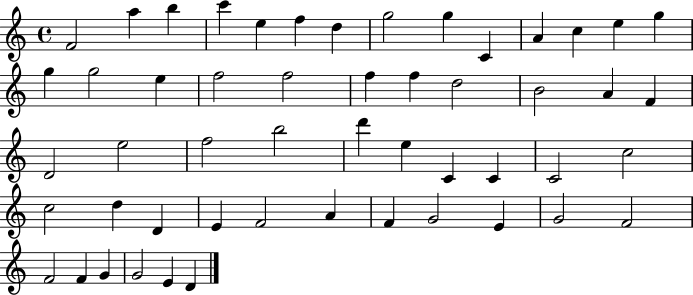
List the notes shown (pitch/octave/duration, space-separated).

F4/h A5/q B5/q C6/q E5/q F5/q D5/q G5/h G5/q C4/q A4/q C5/q E5/q G5/q G5/q G5/h E5/q F5/h F5/h F5/q F5/q D5/h B4/h A4/q F4/q D4/h E5/h F5/h B5/h D6/q E5/q C4/q C4/q C4/h C5/h C5/h D5/q D4/q E4/q F4/h A4/q F4/q G4/h E4/q G4/h F4/h F4/h F4/q G4/q G4/h E4/q D4/q